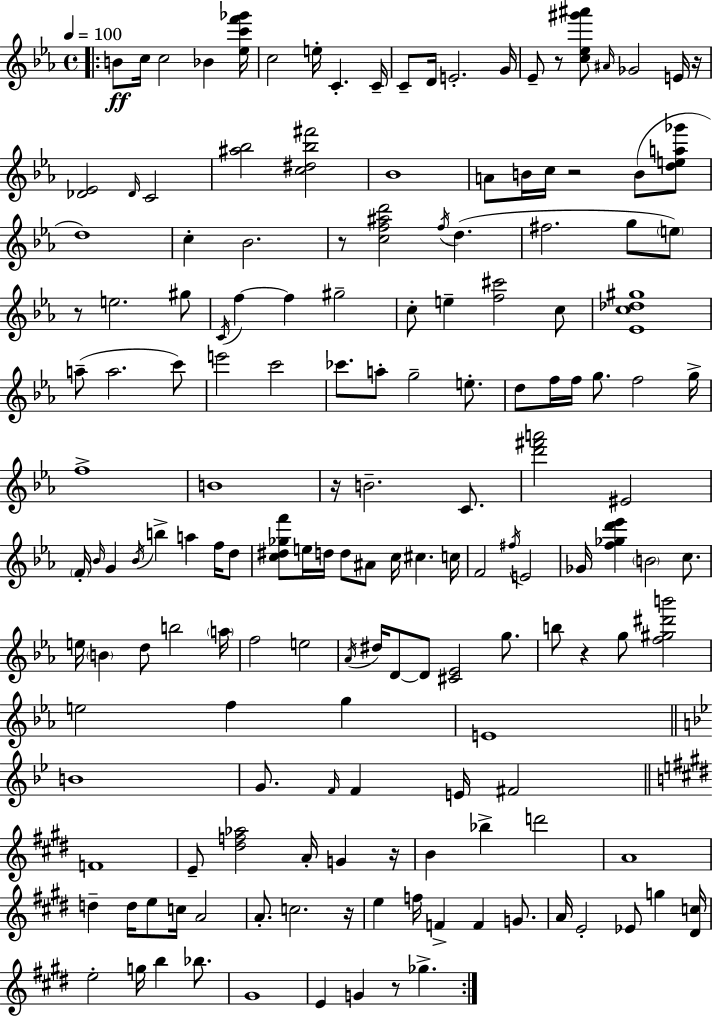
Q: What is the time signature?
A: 4/4